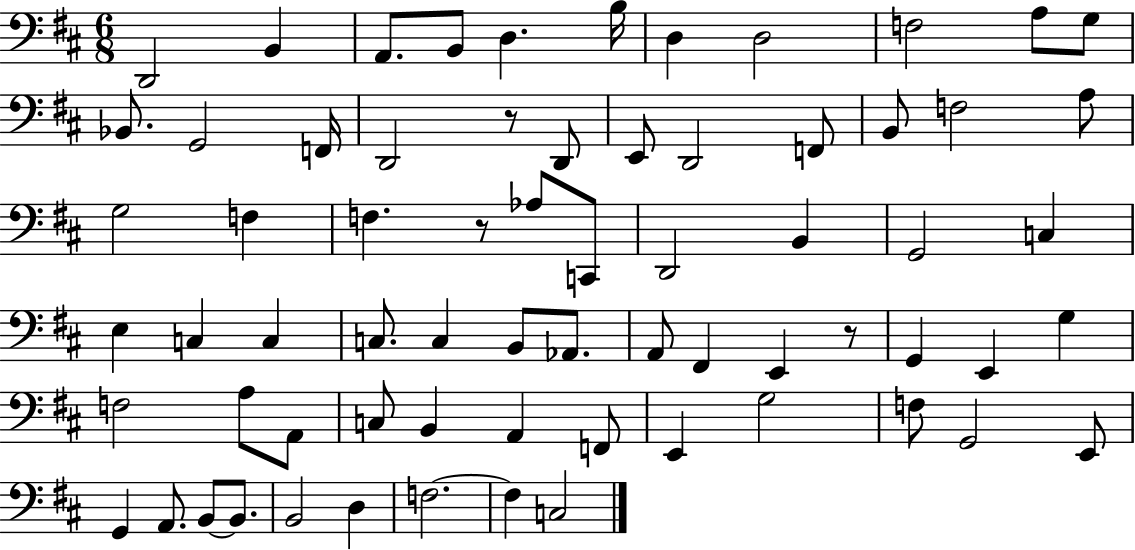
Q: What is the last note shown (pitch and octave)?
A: C3